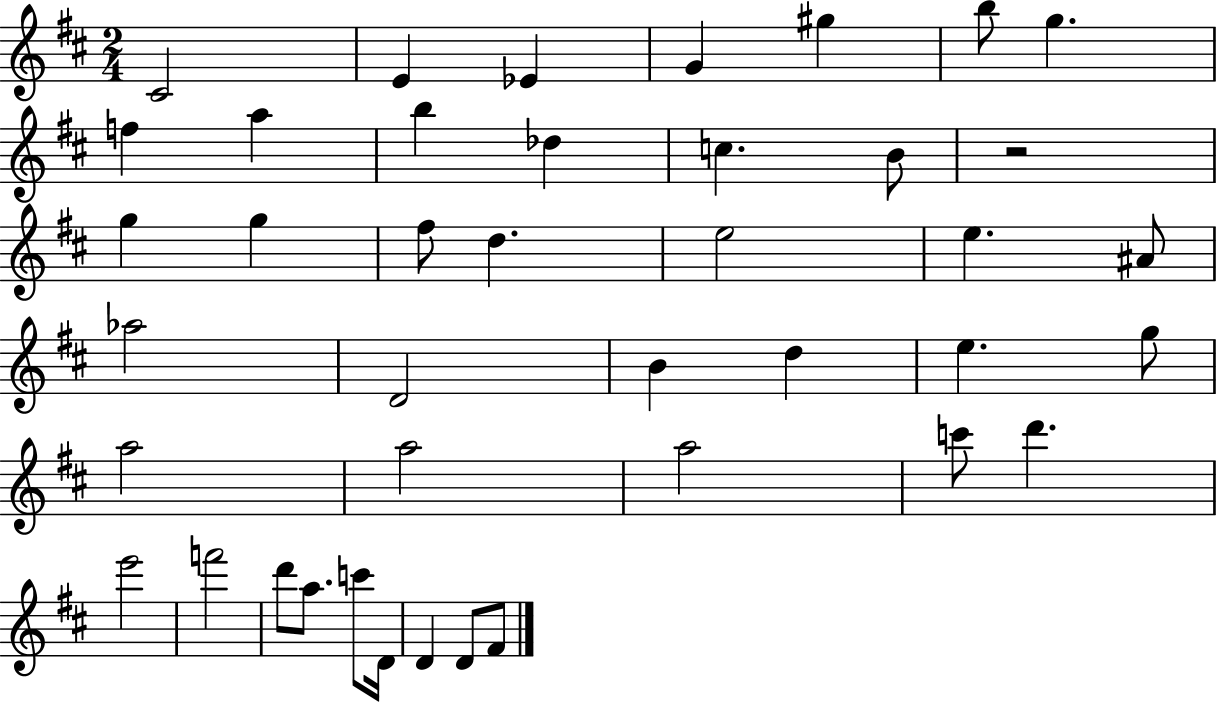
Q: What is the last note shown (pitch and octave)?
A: F#4